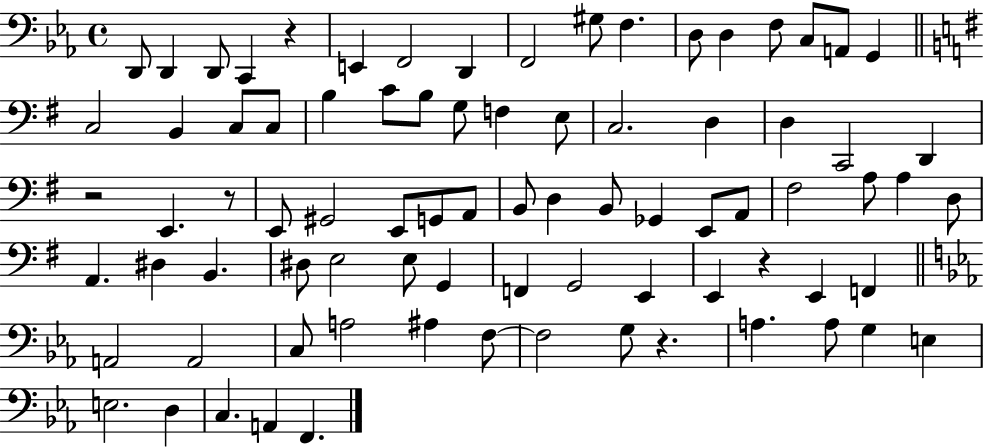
D2/e D2/q D2/e C2/q R/q E2/q F2/h D2/q F2/h G#3/e F3/q. D3/e D3/q F3/e C3/e A2/e G2/q C3/h B2/q C3/e C3/e B3/q C4/e B3/e G3/e F3/q E3/e C3/h. D3/q D3/q C2/h D2/q R/h E2/q. R/e E2/e G#2/h E2/e G2/e A2/e B2/e D3/q B2/e Gb2/q E2/e A2/e F#3/h A3/e A3/q D3/e A2/q. D#3/q B2/q. D#3/e E3/h E3/e G2/q F2/q G2/h E2/q E2/q R/q E2/q F2/q A2/h A2/h C3/e A3/h A#3/q F3/e F3/h G3/e R/q. A3/q. A3/e G3/q E3/q E3/h. D3/q C3/q. A2/q F2/q.